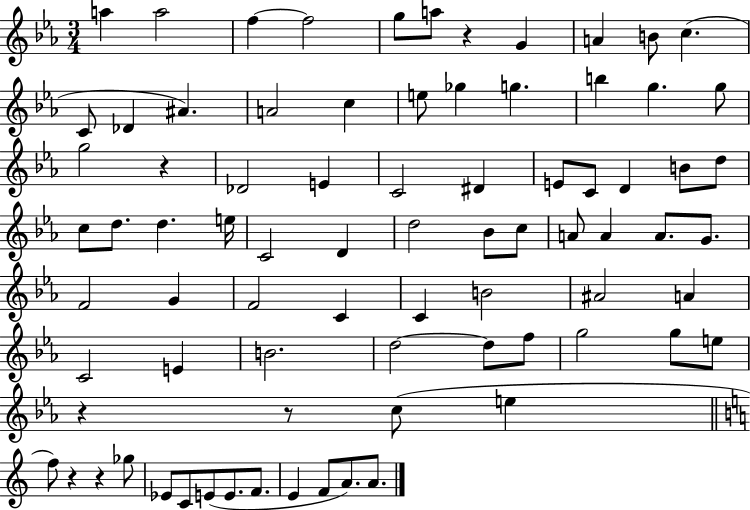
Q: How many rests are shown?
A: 6